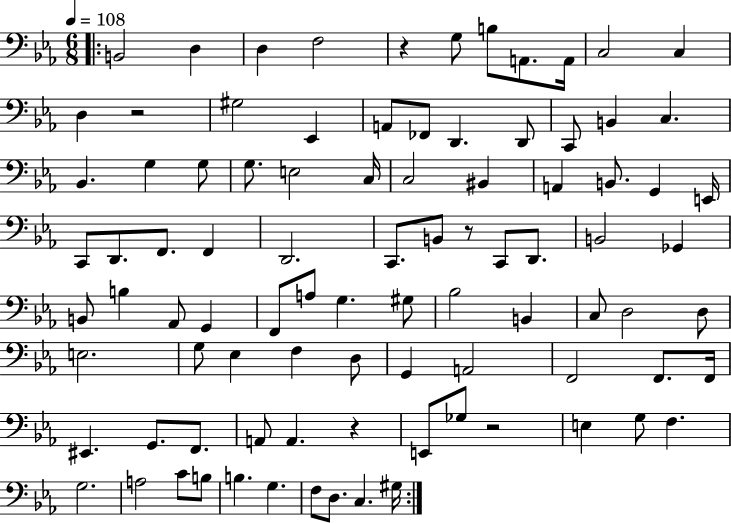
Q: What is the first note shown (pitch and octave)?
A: B2